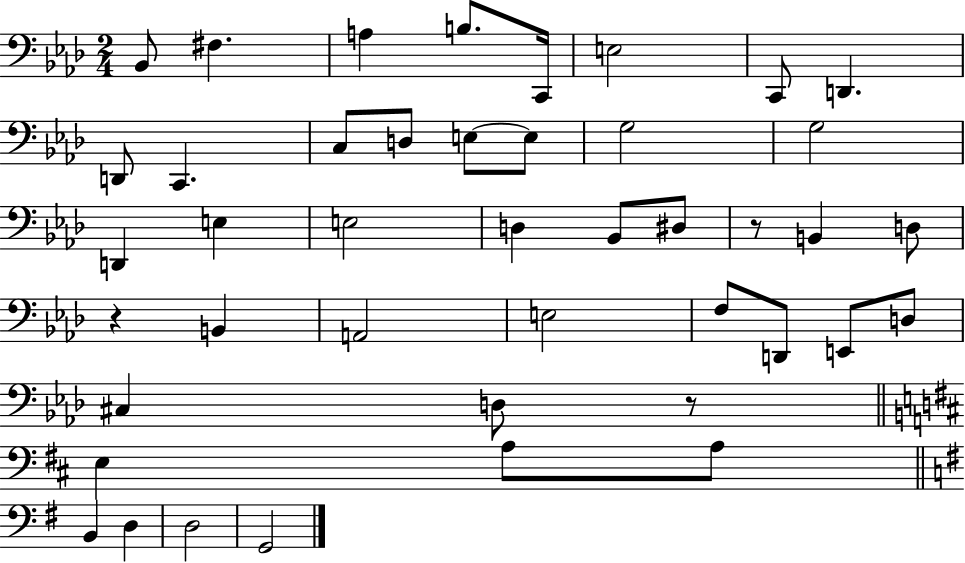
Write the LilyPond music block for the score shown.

{
  \clef bass
  \numericTimeSignature
  \time 2/4
  \key aes \major
  bes,8 fis4. | a4 b8. c,16 | e2 | c,8 d,4. | \break d,8 c,4. | c8 d8 e8~ e8 | g2 | g2 | \break d,4 e4 | e2 | d4 bes,8 dis8 | r8 b,4 d8 | \break r4 b,4 | a,2 | e2 | f8 d,8 e,8 d8 | \break cis4 d8 r8 | \bar "||" \break \key d \major e4 a8 a8 | \bar "||" \break \key g \major b,4 d4 | d2 | g,2 | \bar "|."
}